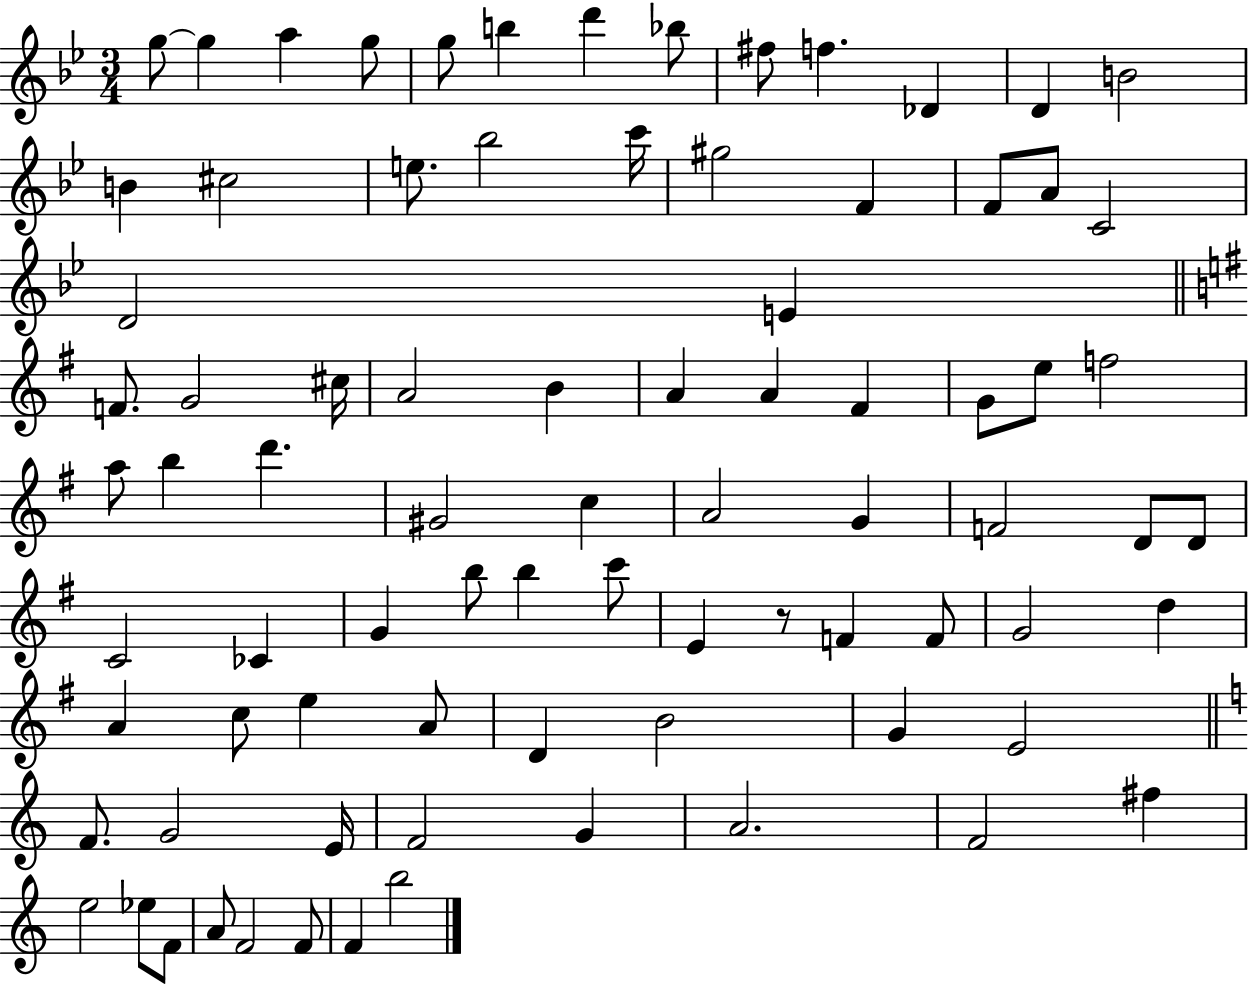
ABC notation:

X:1
T:
M:3/4
L:1/8
K:Bb
g- g2 a2 g | g =b2 d'2 _b | ^f =f3 _D2 | D2 =B4 |
=B2 ^c4 | =e3/2 b4 c'/2 | ^g4 F2 | F A C4 |
D4 =E2 ||
K:Em
=F3/2 G4 ^c/2 | A4 B2 | A2 A2 F2 | G e =f4 |
a b2 d'3 | ^G4 c2 | A4 G2 | =F4 D D |
C4 _C2 | G2 b b2 c' | E2 z =F2 =F | G4 d2 |
A2 c e2 A | D2 B4 | G2 E4 ||
K:C
F3/2 G4 E/2 | F4 G2 | A6 | F4 ^f2 |
e4 _e F | A F4 F | F2 b4 |]